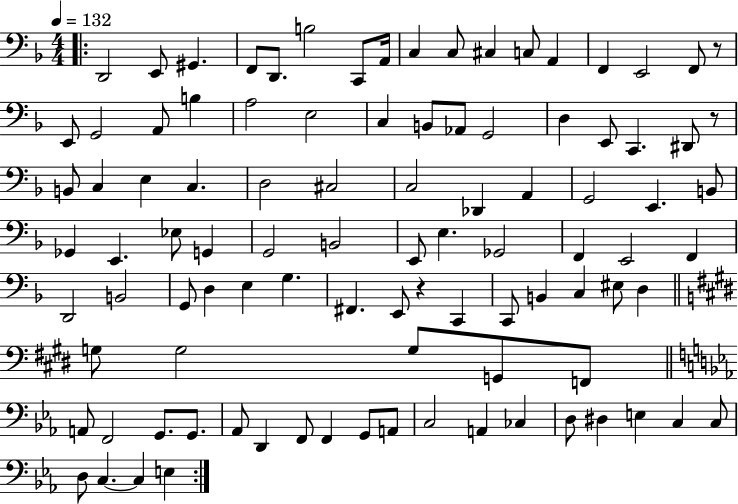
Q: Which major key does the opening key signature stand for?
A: F major